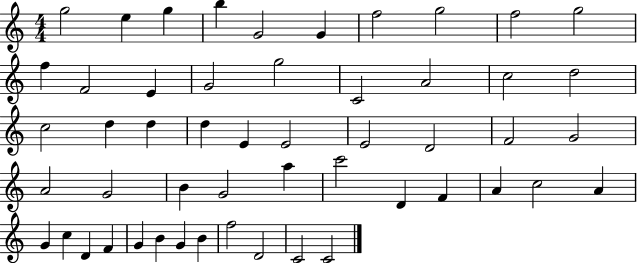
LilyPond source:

{
  \clef treble
  \numericTimeSignature
  \time 4/4
  \key c \major
  g''2 e''4 g''4 | b''4 g'2 g'4 | f''2 g''2 | f''2 g''2 | \break f''4 f'2 e'4 | g'2 g''2 | c'2 a'2 | c''2 d''2 | \break c''2 d''4 d''4 | d''4 e'4 e'2 | e'2 d'2 | f'2 g'2 | \break a'2 g'2 | b'4 g'2 a''4 | c'''2 d'4 f'4 | a'4 c''2 a'4 | \break g'4 c''4 d'4 f'4 | g'4 b'4 g'4 b'4 | f''2 d'2 | c'2 c'2 | \break \bar "|."
}